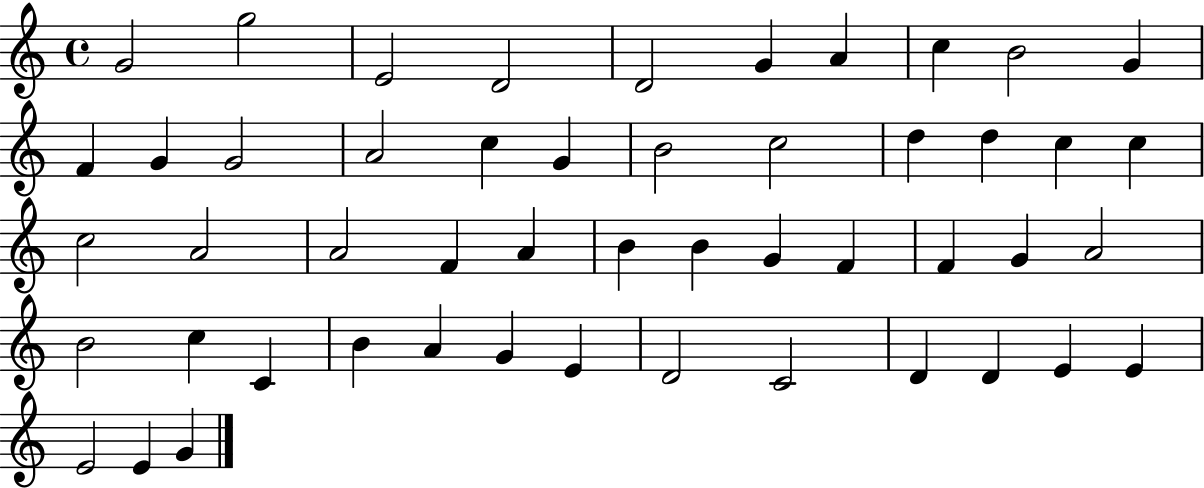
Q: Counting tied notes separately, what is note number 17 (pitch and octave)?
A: B4